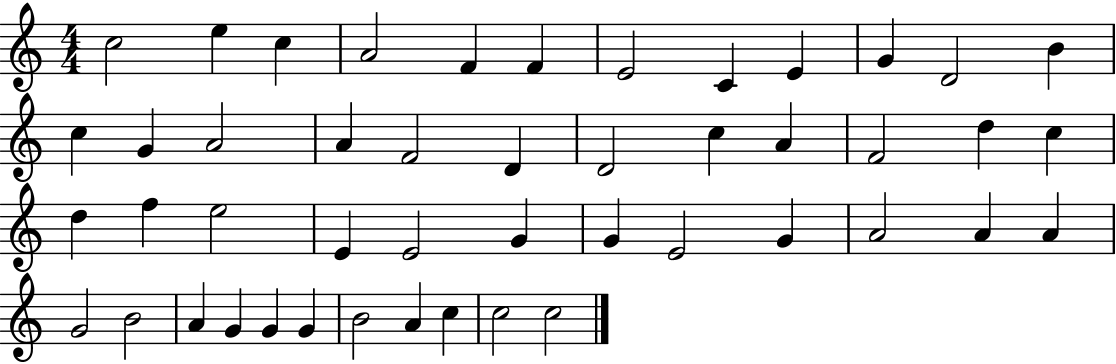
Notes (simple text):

C5/h E5/q C5/q A4/h F4/q F4/q E4/h C4/q E4/q G4/q D4/h B4/q C5/q G4/q A4/h A4/q F4/h D4/q D4/h C5/q A4/q F4/h D5/q C5/q D5/q F5/q E5/h E4/q E4/h G4/q G4/q E4/h G4/q A4/h A4/q A4/q G4/h B4/h A4/q G4/q G4/q G4/q B4/h A4/q C5/q C5/h C5/h